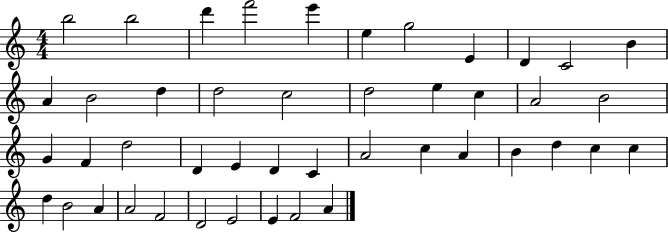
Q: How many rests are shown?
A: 0